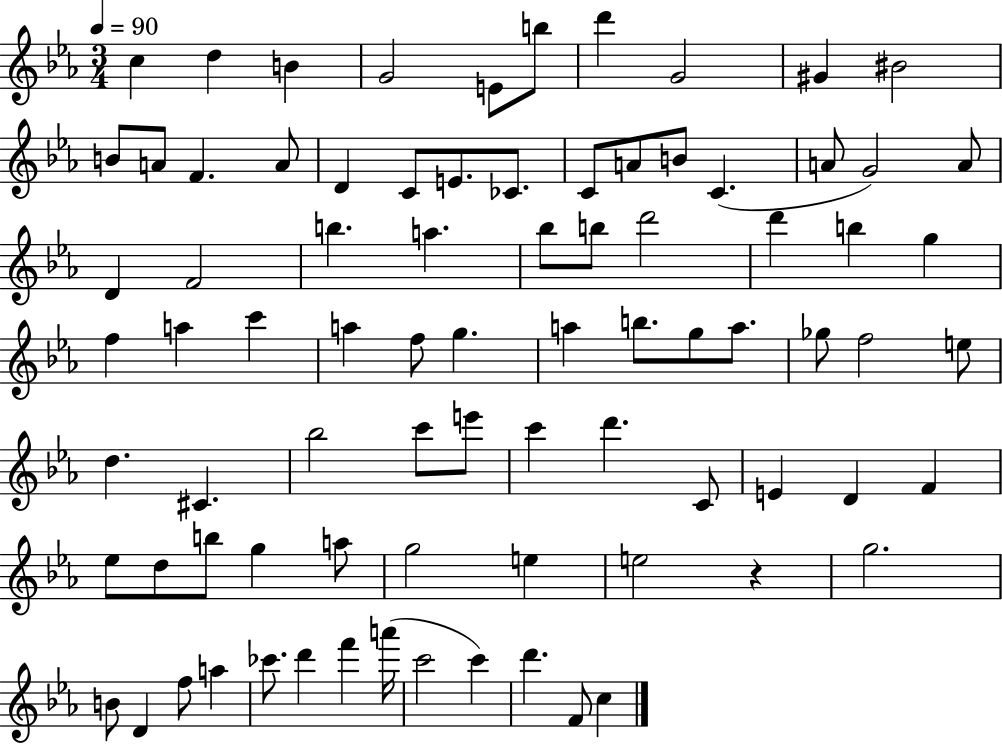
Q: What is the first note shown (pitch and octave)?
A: C5